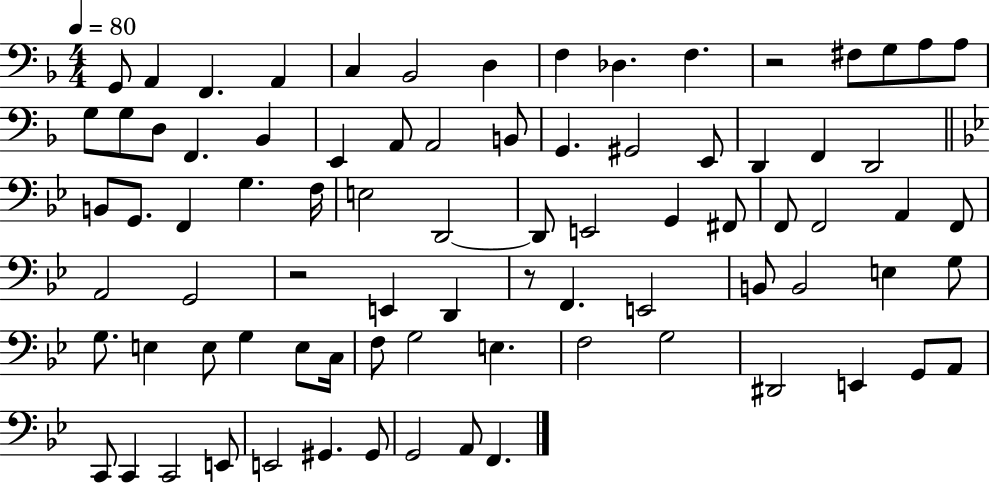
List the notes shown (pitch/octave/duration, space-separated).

G2/e A2/q F2/q. A2/q C3/q Bb2/h D3/q F3/q Db3/q. F3/q. R/h F#3/e G3/e A3/e A3/e G3/e G3/e D3/e F2/q. Bb2/q E2/q A2/e A2/h B2/e G2/q. G#2/h E2/e D2/q F2/q D2/h B2/e G2/e. F2/q G3/q. F3/s E3/h D2/h D2/e E2/h G2/q F#2/e F2/e F2/h A2/q F2/e A2/h G2/h R/h E2/q D2/q R/e F2/q. E2/h B2/e B2/h E3/q G3/e G3/e. E3/q E3/e G3/q E3/e C3/s F3/e G3/h E3/q. F3/h G3/h D#2/h E2/q G2/e A2/e C2/e C2/q C2/h E2/e E2/h G#2/q. G#2/e G2/h A2/e F2/q.